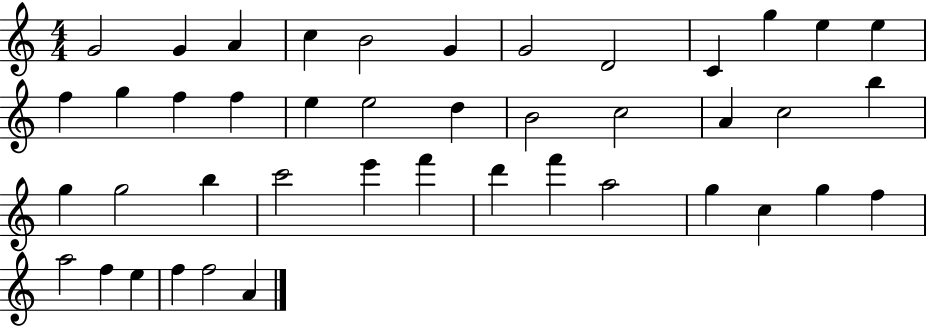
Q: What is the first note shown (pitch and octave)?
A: G4